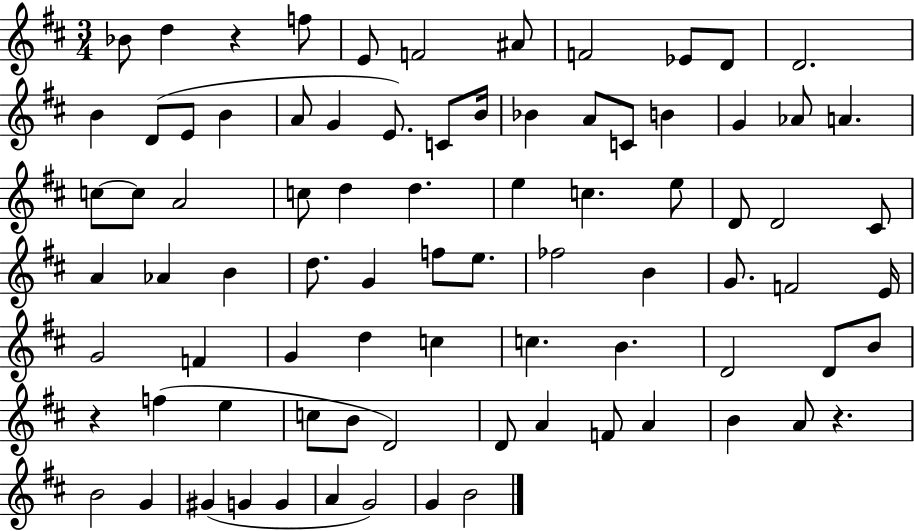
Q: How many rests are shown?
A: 3